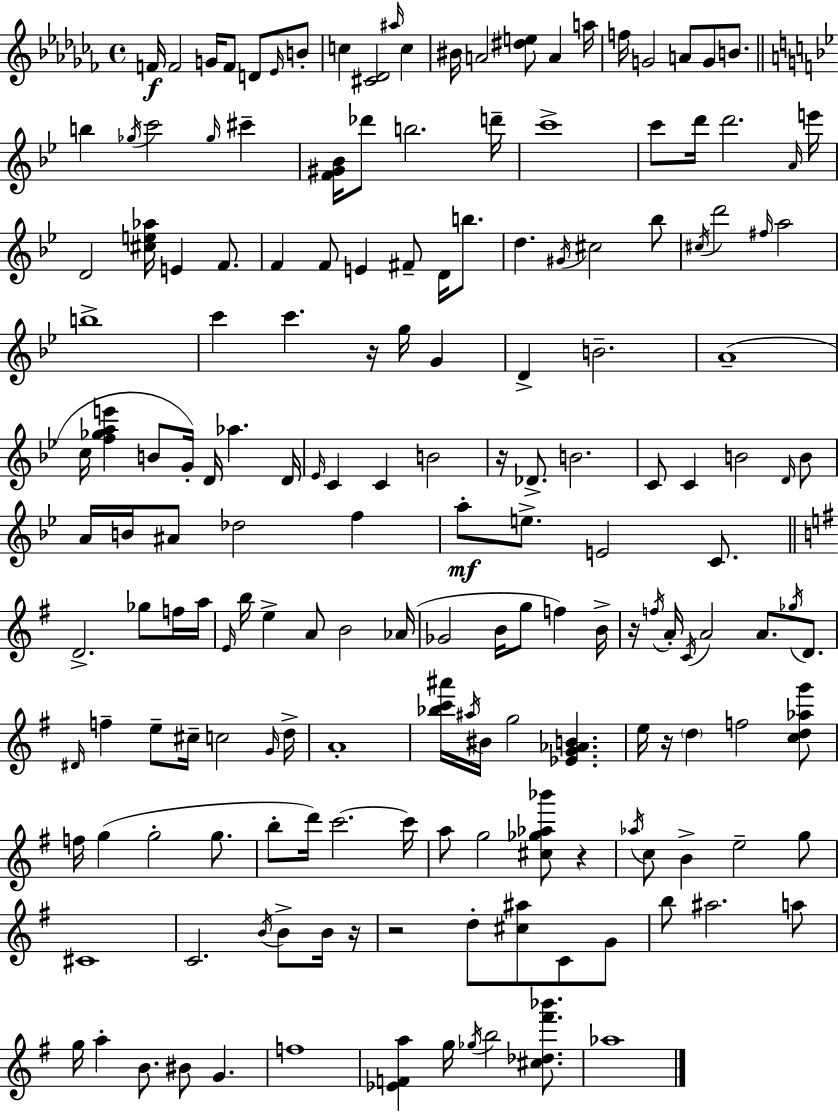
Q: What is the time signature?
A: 4/4